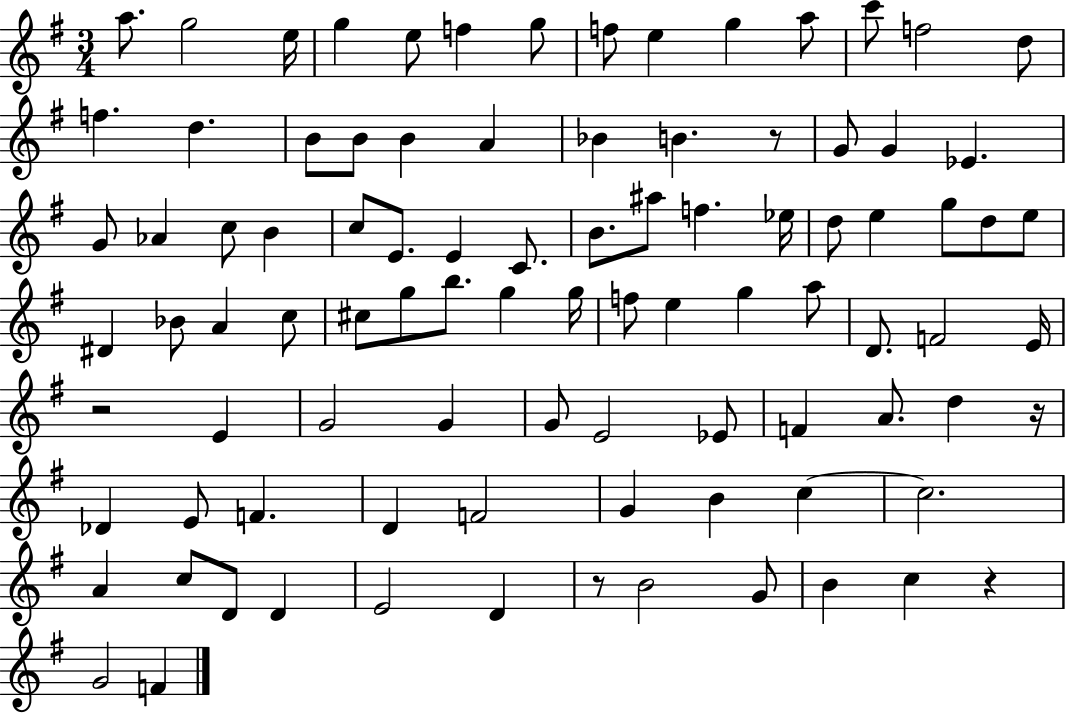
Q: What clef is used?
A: treble